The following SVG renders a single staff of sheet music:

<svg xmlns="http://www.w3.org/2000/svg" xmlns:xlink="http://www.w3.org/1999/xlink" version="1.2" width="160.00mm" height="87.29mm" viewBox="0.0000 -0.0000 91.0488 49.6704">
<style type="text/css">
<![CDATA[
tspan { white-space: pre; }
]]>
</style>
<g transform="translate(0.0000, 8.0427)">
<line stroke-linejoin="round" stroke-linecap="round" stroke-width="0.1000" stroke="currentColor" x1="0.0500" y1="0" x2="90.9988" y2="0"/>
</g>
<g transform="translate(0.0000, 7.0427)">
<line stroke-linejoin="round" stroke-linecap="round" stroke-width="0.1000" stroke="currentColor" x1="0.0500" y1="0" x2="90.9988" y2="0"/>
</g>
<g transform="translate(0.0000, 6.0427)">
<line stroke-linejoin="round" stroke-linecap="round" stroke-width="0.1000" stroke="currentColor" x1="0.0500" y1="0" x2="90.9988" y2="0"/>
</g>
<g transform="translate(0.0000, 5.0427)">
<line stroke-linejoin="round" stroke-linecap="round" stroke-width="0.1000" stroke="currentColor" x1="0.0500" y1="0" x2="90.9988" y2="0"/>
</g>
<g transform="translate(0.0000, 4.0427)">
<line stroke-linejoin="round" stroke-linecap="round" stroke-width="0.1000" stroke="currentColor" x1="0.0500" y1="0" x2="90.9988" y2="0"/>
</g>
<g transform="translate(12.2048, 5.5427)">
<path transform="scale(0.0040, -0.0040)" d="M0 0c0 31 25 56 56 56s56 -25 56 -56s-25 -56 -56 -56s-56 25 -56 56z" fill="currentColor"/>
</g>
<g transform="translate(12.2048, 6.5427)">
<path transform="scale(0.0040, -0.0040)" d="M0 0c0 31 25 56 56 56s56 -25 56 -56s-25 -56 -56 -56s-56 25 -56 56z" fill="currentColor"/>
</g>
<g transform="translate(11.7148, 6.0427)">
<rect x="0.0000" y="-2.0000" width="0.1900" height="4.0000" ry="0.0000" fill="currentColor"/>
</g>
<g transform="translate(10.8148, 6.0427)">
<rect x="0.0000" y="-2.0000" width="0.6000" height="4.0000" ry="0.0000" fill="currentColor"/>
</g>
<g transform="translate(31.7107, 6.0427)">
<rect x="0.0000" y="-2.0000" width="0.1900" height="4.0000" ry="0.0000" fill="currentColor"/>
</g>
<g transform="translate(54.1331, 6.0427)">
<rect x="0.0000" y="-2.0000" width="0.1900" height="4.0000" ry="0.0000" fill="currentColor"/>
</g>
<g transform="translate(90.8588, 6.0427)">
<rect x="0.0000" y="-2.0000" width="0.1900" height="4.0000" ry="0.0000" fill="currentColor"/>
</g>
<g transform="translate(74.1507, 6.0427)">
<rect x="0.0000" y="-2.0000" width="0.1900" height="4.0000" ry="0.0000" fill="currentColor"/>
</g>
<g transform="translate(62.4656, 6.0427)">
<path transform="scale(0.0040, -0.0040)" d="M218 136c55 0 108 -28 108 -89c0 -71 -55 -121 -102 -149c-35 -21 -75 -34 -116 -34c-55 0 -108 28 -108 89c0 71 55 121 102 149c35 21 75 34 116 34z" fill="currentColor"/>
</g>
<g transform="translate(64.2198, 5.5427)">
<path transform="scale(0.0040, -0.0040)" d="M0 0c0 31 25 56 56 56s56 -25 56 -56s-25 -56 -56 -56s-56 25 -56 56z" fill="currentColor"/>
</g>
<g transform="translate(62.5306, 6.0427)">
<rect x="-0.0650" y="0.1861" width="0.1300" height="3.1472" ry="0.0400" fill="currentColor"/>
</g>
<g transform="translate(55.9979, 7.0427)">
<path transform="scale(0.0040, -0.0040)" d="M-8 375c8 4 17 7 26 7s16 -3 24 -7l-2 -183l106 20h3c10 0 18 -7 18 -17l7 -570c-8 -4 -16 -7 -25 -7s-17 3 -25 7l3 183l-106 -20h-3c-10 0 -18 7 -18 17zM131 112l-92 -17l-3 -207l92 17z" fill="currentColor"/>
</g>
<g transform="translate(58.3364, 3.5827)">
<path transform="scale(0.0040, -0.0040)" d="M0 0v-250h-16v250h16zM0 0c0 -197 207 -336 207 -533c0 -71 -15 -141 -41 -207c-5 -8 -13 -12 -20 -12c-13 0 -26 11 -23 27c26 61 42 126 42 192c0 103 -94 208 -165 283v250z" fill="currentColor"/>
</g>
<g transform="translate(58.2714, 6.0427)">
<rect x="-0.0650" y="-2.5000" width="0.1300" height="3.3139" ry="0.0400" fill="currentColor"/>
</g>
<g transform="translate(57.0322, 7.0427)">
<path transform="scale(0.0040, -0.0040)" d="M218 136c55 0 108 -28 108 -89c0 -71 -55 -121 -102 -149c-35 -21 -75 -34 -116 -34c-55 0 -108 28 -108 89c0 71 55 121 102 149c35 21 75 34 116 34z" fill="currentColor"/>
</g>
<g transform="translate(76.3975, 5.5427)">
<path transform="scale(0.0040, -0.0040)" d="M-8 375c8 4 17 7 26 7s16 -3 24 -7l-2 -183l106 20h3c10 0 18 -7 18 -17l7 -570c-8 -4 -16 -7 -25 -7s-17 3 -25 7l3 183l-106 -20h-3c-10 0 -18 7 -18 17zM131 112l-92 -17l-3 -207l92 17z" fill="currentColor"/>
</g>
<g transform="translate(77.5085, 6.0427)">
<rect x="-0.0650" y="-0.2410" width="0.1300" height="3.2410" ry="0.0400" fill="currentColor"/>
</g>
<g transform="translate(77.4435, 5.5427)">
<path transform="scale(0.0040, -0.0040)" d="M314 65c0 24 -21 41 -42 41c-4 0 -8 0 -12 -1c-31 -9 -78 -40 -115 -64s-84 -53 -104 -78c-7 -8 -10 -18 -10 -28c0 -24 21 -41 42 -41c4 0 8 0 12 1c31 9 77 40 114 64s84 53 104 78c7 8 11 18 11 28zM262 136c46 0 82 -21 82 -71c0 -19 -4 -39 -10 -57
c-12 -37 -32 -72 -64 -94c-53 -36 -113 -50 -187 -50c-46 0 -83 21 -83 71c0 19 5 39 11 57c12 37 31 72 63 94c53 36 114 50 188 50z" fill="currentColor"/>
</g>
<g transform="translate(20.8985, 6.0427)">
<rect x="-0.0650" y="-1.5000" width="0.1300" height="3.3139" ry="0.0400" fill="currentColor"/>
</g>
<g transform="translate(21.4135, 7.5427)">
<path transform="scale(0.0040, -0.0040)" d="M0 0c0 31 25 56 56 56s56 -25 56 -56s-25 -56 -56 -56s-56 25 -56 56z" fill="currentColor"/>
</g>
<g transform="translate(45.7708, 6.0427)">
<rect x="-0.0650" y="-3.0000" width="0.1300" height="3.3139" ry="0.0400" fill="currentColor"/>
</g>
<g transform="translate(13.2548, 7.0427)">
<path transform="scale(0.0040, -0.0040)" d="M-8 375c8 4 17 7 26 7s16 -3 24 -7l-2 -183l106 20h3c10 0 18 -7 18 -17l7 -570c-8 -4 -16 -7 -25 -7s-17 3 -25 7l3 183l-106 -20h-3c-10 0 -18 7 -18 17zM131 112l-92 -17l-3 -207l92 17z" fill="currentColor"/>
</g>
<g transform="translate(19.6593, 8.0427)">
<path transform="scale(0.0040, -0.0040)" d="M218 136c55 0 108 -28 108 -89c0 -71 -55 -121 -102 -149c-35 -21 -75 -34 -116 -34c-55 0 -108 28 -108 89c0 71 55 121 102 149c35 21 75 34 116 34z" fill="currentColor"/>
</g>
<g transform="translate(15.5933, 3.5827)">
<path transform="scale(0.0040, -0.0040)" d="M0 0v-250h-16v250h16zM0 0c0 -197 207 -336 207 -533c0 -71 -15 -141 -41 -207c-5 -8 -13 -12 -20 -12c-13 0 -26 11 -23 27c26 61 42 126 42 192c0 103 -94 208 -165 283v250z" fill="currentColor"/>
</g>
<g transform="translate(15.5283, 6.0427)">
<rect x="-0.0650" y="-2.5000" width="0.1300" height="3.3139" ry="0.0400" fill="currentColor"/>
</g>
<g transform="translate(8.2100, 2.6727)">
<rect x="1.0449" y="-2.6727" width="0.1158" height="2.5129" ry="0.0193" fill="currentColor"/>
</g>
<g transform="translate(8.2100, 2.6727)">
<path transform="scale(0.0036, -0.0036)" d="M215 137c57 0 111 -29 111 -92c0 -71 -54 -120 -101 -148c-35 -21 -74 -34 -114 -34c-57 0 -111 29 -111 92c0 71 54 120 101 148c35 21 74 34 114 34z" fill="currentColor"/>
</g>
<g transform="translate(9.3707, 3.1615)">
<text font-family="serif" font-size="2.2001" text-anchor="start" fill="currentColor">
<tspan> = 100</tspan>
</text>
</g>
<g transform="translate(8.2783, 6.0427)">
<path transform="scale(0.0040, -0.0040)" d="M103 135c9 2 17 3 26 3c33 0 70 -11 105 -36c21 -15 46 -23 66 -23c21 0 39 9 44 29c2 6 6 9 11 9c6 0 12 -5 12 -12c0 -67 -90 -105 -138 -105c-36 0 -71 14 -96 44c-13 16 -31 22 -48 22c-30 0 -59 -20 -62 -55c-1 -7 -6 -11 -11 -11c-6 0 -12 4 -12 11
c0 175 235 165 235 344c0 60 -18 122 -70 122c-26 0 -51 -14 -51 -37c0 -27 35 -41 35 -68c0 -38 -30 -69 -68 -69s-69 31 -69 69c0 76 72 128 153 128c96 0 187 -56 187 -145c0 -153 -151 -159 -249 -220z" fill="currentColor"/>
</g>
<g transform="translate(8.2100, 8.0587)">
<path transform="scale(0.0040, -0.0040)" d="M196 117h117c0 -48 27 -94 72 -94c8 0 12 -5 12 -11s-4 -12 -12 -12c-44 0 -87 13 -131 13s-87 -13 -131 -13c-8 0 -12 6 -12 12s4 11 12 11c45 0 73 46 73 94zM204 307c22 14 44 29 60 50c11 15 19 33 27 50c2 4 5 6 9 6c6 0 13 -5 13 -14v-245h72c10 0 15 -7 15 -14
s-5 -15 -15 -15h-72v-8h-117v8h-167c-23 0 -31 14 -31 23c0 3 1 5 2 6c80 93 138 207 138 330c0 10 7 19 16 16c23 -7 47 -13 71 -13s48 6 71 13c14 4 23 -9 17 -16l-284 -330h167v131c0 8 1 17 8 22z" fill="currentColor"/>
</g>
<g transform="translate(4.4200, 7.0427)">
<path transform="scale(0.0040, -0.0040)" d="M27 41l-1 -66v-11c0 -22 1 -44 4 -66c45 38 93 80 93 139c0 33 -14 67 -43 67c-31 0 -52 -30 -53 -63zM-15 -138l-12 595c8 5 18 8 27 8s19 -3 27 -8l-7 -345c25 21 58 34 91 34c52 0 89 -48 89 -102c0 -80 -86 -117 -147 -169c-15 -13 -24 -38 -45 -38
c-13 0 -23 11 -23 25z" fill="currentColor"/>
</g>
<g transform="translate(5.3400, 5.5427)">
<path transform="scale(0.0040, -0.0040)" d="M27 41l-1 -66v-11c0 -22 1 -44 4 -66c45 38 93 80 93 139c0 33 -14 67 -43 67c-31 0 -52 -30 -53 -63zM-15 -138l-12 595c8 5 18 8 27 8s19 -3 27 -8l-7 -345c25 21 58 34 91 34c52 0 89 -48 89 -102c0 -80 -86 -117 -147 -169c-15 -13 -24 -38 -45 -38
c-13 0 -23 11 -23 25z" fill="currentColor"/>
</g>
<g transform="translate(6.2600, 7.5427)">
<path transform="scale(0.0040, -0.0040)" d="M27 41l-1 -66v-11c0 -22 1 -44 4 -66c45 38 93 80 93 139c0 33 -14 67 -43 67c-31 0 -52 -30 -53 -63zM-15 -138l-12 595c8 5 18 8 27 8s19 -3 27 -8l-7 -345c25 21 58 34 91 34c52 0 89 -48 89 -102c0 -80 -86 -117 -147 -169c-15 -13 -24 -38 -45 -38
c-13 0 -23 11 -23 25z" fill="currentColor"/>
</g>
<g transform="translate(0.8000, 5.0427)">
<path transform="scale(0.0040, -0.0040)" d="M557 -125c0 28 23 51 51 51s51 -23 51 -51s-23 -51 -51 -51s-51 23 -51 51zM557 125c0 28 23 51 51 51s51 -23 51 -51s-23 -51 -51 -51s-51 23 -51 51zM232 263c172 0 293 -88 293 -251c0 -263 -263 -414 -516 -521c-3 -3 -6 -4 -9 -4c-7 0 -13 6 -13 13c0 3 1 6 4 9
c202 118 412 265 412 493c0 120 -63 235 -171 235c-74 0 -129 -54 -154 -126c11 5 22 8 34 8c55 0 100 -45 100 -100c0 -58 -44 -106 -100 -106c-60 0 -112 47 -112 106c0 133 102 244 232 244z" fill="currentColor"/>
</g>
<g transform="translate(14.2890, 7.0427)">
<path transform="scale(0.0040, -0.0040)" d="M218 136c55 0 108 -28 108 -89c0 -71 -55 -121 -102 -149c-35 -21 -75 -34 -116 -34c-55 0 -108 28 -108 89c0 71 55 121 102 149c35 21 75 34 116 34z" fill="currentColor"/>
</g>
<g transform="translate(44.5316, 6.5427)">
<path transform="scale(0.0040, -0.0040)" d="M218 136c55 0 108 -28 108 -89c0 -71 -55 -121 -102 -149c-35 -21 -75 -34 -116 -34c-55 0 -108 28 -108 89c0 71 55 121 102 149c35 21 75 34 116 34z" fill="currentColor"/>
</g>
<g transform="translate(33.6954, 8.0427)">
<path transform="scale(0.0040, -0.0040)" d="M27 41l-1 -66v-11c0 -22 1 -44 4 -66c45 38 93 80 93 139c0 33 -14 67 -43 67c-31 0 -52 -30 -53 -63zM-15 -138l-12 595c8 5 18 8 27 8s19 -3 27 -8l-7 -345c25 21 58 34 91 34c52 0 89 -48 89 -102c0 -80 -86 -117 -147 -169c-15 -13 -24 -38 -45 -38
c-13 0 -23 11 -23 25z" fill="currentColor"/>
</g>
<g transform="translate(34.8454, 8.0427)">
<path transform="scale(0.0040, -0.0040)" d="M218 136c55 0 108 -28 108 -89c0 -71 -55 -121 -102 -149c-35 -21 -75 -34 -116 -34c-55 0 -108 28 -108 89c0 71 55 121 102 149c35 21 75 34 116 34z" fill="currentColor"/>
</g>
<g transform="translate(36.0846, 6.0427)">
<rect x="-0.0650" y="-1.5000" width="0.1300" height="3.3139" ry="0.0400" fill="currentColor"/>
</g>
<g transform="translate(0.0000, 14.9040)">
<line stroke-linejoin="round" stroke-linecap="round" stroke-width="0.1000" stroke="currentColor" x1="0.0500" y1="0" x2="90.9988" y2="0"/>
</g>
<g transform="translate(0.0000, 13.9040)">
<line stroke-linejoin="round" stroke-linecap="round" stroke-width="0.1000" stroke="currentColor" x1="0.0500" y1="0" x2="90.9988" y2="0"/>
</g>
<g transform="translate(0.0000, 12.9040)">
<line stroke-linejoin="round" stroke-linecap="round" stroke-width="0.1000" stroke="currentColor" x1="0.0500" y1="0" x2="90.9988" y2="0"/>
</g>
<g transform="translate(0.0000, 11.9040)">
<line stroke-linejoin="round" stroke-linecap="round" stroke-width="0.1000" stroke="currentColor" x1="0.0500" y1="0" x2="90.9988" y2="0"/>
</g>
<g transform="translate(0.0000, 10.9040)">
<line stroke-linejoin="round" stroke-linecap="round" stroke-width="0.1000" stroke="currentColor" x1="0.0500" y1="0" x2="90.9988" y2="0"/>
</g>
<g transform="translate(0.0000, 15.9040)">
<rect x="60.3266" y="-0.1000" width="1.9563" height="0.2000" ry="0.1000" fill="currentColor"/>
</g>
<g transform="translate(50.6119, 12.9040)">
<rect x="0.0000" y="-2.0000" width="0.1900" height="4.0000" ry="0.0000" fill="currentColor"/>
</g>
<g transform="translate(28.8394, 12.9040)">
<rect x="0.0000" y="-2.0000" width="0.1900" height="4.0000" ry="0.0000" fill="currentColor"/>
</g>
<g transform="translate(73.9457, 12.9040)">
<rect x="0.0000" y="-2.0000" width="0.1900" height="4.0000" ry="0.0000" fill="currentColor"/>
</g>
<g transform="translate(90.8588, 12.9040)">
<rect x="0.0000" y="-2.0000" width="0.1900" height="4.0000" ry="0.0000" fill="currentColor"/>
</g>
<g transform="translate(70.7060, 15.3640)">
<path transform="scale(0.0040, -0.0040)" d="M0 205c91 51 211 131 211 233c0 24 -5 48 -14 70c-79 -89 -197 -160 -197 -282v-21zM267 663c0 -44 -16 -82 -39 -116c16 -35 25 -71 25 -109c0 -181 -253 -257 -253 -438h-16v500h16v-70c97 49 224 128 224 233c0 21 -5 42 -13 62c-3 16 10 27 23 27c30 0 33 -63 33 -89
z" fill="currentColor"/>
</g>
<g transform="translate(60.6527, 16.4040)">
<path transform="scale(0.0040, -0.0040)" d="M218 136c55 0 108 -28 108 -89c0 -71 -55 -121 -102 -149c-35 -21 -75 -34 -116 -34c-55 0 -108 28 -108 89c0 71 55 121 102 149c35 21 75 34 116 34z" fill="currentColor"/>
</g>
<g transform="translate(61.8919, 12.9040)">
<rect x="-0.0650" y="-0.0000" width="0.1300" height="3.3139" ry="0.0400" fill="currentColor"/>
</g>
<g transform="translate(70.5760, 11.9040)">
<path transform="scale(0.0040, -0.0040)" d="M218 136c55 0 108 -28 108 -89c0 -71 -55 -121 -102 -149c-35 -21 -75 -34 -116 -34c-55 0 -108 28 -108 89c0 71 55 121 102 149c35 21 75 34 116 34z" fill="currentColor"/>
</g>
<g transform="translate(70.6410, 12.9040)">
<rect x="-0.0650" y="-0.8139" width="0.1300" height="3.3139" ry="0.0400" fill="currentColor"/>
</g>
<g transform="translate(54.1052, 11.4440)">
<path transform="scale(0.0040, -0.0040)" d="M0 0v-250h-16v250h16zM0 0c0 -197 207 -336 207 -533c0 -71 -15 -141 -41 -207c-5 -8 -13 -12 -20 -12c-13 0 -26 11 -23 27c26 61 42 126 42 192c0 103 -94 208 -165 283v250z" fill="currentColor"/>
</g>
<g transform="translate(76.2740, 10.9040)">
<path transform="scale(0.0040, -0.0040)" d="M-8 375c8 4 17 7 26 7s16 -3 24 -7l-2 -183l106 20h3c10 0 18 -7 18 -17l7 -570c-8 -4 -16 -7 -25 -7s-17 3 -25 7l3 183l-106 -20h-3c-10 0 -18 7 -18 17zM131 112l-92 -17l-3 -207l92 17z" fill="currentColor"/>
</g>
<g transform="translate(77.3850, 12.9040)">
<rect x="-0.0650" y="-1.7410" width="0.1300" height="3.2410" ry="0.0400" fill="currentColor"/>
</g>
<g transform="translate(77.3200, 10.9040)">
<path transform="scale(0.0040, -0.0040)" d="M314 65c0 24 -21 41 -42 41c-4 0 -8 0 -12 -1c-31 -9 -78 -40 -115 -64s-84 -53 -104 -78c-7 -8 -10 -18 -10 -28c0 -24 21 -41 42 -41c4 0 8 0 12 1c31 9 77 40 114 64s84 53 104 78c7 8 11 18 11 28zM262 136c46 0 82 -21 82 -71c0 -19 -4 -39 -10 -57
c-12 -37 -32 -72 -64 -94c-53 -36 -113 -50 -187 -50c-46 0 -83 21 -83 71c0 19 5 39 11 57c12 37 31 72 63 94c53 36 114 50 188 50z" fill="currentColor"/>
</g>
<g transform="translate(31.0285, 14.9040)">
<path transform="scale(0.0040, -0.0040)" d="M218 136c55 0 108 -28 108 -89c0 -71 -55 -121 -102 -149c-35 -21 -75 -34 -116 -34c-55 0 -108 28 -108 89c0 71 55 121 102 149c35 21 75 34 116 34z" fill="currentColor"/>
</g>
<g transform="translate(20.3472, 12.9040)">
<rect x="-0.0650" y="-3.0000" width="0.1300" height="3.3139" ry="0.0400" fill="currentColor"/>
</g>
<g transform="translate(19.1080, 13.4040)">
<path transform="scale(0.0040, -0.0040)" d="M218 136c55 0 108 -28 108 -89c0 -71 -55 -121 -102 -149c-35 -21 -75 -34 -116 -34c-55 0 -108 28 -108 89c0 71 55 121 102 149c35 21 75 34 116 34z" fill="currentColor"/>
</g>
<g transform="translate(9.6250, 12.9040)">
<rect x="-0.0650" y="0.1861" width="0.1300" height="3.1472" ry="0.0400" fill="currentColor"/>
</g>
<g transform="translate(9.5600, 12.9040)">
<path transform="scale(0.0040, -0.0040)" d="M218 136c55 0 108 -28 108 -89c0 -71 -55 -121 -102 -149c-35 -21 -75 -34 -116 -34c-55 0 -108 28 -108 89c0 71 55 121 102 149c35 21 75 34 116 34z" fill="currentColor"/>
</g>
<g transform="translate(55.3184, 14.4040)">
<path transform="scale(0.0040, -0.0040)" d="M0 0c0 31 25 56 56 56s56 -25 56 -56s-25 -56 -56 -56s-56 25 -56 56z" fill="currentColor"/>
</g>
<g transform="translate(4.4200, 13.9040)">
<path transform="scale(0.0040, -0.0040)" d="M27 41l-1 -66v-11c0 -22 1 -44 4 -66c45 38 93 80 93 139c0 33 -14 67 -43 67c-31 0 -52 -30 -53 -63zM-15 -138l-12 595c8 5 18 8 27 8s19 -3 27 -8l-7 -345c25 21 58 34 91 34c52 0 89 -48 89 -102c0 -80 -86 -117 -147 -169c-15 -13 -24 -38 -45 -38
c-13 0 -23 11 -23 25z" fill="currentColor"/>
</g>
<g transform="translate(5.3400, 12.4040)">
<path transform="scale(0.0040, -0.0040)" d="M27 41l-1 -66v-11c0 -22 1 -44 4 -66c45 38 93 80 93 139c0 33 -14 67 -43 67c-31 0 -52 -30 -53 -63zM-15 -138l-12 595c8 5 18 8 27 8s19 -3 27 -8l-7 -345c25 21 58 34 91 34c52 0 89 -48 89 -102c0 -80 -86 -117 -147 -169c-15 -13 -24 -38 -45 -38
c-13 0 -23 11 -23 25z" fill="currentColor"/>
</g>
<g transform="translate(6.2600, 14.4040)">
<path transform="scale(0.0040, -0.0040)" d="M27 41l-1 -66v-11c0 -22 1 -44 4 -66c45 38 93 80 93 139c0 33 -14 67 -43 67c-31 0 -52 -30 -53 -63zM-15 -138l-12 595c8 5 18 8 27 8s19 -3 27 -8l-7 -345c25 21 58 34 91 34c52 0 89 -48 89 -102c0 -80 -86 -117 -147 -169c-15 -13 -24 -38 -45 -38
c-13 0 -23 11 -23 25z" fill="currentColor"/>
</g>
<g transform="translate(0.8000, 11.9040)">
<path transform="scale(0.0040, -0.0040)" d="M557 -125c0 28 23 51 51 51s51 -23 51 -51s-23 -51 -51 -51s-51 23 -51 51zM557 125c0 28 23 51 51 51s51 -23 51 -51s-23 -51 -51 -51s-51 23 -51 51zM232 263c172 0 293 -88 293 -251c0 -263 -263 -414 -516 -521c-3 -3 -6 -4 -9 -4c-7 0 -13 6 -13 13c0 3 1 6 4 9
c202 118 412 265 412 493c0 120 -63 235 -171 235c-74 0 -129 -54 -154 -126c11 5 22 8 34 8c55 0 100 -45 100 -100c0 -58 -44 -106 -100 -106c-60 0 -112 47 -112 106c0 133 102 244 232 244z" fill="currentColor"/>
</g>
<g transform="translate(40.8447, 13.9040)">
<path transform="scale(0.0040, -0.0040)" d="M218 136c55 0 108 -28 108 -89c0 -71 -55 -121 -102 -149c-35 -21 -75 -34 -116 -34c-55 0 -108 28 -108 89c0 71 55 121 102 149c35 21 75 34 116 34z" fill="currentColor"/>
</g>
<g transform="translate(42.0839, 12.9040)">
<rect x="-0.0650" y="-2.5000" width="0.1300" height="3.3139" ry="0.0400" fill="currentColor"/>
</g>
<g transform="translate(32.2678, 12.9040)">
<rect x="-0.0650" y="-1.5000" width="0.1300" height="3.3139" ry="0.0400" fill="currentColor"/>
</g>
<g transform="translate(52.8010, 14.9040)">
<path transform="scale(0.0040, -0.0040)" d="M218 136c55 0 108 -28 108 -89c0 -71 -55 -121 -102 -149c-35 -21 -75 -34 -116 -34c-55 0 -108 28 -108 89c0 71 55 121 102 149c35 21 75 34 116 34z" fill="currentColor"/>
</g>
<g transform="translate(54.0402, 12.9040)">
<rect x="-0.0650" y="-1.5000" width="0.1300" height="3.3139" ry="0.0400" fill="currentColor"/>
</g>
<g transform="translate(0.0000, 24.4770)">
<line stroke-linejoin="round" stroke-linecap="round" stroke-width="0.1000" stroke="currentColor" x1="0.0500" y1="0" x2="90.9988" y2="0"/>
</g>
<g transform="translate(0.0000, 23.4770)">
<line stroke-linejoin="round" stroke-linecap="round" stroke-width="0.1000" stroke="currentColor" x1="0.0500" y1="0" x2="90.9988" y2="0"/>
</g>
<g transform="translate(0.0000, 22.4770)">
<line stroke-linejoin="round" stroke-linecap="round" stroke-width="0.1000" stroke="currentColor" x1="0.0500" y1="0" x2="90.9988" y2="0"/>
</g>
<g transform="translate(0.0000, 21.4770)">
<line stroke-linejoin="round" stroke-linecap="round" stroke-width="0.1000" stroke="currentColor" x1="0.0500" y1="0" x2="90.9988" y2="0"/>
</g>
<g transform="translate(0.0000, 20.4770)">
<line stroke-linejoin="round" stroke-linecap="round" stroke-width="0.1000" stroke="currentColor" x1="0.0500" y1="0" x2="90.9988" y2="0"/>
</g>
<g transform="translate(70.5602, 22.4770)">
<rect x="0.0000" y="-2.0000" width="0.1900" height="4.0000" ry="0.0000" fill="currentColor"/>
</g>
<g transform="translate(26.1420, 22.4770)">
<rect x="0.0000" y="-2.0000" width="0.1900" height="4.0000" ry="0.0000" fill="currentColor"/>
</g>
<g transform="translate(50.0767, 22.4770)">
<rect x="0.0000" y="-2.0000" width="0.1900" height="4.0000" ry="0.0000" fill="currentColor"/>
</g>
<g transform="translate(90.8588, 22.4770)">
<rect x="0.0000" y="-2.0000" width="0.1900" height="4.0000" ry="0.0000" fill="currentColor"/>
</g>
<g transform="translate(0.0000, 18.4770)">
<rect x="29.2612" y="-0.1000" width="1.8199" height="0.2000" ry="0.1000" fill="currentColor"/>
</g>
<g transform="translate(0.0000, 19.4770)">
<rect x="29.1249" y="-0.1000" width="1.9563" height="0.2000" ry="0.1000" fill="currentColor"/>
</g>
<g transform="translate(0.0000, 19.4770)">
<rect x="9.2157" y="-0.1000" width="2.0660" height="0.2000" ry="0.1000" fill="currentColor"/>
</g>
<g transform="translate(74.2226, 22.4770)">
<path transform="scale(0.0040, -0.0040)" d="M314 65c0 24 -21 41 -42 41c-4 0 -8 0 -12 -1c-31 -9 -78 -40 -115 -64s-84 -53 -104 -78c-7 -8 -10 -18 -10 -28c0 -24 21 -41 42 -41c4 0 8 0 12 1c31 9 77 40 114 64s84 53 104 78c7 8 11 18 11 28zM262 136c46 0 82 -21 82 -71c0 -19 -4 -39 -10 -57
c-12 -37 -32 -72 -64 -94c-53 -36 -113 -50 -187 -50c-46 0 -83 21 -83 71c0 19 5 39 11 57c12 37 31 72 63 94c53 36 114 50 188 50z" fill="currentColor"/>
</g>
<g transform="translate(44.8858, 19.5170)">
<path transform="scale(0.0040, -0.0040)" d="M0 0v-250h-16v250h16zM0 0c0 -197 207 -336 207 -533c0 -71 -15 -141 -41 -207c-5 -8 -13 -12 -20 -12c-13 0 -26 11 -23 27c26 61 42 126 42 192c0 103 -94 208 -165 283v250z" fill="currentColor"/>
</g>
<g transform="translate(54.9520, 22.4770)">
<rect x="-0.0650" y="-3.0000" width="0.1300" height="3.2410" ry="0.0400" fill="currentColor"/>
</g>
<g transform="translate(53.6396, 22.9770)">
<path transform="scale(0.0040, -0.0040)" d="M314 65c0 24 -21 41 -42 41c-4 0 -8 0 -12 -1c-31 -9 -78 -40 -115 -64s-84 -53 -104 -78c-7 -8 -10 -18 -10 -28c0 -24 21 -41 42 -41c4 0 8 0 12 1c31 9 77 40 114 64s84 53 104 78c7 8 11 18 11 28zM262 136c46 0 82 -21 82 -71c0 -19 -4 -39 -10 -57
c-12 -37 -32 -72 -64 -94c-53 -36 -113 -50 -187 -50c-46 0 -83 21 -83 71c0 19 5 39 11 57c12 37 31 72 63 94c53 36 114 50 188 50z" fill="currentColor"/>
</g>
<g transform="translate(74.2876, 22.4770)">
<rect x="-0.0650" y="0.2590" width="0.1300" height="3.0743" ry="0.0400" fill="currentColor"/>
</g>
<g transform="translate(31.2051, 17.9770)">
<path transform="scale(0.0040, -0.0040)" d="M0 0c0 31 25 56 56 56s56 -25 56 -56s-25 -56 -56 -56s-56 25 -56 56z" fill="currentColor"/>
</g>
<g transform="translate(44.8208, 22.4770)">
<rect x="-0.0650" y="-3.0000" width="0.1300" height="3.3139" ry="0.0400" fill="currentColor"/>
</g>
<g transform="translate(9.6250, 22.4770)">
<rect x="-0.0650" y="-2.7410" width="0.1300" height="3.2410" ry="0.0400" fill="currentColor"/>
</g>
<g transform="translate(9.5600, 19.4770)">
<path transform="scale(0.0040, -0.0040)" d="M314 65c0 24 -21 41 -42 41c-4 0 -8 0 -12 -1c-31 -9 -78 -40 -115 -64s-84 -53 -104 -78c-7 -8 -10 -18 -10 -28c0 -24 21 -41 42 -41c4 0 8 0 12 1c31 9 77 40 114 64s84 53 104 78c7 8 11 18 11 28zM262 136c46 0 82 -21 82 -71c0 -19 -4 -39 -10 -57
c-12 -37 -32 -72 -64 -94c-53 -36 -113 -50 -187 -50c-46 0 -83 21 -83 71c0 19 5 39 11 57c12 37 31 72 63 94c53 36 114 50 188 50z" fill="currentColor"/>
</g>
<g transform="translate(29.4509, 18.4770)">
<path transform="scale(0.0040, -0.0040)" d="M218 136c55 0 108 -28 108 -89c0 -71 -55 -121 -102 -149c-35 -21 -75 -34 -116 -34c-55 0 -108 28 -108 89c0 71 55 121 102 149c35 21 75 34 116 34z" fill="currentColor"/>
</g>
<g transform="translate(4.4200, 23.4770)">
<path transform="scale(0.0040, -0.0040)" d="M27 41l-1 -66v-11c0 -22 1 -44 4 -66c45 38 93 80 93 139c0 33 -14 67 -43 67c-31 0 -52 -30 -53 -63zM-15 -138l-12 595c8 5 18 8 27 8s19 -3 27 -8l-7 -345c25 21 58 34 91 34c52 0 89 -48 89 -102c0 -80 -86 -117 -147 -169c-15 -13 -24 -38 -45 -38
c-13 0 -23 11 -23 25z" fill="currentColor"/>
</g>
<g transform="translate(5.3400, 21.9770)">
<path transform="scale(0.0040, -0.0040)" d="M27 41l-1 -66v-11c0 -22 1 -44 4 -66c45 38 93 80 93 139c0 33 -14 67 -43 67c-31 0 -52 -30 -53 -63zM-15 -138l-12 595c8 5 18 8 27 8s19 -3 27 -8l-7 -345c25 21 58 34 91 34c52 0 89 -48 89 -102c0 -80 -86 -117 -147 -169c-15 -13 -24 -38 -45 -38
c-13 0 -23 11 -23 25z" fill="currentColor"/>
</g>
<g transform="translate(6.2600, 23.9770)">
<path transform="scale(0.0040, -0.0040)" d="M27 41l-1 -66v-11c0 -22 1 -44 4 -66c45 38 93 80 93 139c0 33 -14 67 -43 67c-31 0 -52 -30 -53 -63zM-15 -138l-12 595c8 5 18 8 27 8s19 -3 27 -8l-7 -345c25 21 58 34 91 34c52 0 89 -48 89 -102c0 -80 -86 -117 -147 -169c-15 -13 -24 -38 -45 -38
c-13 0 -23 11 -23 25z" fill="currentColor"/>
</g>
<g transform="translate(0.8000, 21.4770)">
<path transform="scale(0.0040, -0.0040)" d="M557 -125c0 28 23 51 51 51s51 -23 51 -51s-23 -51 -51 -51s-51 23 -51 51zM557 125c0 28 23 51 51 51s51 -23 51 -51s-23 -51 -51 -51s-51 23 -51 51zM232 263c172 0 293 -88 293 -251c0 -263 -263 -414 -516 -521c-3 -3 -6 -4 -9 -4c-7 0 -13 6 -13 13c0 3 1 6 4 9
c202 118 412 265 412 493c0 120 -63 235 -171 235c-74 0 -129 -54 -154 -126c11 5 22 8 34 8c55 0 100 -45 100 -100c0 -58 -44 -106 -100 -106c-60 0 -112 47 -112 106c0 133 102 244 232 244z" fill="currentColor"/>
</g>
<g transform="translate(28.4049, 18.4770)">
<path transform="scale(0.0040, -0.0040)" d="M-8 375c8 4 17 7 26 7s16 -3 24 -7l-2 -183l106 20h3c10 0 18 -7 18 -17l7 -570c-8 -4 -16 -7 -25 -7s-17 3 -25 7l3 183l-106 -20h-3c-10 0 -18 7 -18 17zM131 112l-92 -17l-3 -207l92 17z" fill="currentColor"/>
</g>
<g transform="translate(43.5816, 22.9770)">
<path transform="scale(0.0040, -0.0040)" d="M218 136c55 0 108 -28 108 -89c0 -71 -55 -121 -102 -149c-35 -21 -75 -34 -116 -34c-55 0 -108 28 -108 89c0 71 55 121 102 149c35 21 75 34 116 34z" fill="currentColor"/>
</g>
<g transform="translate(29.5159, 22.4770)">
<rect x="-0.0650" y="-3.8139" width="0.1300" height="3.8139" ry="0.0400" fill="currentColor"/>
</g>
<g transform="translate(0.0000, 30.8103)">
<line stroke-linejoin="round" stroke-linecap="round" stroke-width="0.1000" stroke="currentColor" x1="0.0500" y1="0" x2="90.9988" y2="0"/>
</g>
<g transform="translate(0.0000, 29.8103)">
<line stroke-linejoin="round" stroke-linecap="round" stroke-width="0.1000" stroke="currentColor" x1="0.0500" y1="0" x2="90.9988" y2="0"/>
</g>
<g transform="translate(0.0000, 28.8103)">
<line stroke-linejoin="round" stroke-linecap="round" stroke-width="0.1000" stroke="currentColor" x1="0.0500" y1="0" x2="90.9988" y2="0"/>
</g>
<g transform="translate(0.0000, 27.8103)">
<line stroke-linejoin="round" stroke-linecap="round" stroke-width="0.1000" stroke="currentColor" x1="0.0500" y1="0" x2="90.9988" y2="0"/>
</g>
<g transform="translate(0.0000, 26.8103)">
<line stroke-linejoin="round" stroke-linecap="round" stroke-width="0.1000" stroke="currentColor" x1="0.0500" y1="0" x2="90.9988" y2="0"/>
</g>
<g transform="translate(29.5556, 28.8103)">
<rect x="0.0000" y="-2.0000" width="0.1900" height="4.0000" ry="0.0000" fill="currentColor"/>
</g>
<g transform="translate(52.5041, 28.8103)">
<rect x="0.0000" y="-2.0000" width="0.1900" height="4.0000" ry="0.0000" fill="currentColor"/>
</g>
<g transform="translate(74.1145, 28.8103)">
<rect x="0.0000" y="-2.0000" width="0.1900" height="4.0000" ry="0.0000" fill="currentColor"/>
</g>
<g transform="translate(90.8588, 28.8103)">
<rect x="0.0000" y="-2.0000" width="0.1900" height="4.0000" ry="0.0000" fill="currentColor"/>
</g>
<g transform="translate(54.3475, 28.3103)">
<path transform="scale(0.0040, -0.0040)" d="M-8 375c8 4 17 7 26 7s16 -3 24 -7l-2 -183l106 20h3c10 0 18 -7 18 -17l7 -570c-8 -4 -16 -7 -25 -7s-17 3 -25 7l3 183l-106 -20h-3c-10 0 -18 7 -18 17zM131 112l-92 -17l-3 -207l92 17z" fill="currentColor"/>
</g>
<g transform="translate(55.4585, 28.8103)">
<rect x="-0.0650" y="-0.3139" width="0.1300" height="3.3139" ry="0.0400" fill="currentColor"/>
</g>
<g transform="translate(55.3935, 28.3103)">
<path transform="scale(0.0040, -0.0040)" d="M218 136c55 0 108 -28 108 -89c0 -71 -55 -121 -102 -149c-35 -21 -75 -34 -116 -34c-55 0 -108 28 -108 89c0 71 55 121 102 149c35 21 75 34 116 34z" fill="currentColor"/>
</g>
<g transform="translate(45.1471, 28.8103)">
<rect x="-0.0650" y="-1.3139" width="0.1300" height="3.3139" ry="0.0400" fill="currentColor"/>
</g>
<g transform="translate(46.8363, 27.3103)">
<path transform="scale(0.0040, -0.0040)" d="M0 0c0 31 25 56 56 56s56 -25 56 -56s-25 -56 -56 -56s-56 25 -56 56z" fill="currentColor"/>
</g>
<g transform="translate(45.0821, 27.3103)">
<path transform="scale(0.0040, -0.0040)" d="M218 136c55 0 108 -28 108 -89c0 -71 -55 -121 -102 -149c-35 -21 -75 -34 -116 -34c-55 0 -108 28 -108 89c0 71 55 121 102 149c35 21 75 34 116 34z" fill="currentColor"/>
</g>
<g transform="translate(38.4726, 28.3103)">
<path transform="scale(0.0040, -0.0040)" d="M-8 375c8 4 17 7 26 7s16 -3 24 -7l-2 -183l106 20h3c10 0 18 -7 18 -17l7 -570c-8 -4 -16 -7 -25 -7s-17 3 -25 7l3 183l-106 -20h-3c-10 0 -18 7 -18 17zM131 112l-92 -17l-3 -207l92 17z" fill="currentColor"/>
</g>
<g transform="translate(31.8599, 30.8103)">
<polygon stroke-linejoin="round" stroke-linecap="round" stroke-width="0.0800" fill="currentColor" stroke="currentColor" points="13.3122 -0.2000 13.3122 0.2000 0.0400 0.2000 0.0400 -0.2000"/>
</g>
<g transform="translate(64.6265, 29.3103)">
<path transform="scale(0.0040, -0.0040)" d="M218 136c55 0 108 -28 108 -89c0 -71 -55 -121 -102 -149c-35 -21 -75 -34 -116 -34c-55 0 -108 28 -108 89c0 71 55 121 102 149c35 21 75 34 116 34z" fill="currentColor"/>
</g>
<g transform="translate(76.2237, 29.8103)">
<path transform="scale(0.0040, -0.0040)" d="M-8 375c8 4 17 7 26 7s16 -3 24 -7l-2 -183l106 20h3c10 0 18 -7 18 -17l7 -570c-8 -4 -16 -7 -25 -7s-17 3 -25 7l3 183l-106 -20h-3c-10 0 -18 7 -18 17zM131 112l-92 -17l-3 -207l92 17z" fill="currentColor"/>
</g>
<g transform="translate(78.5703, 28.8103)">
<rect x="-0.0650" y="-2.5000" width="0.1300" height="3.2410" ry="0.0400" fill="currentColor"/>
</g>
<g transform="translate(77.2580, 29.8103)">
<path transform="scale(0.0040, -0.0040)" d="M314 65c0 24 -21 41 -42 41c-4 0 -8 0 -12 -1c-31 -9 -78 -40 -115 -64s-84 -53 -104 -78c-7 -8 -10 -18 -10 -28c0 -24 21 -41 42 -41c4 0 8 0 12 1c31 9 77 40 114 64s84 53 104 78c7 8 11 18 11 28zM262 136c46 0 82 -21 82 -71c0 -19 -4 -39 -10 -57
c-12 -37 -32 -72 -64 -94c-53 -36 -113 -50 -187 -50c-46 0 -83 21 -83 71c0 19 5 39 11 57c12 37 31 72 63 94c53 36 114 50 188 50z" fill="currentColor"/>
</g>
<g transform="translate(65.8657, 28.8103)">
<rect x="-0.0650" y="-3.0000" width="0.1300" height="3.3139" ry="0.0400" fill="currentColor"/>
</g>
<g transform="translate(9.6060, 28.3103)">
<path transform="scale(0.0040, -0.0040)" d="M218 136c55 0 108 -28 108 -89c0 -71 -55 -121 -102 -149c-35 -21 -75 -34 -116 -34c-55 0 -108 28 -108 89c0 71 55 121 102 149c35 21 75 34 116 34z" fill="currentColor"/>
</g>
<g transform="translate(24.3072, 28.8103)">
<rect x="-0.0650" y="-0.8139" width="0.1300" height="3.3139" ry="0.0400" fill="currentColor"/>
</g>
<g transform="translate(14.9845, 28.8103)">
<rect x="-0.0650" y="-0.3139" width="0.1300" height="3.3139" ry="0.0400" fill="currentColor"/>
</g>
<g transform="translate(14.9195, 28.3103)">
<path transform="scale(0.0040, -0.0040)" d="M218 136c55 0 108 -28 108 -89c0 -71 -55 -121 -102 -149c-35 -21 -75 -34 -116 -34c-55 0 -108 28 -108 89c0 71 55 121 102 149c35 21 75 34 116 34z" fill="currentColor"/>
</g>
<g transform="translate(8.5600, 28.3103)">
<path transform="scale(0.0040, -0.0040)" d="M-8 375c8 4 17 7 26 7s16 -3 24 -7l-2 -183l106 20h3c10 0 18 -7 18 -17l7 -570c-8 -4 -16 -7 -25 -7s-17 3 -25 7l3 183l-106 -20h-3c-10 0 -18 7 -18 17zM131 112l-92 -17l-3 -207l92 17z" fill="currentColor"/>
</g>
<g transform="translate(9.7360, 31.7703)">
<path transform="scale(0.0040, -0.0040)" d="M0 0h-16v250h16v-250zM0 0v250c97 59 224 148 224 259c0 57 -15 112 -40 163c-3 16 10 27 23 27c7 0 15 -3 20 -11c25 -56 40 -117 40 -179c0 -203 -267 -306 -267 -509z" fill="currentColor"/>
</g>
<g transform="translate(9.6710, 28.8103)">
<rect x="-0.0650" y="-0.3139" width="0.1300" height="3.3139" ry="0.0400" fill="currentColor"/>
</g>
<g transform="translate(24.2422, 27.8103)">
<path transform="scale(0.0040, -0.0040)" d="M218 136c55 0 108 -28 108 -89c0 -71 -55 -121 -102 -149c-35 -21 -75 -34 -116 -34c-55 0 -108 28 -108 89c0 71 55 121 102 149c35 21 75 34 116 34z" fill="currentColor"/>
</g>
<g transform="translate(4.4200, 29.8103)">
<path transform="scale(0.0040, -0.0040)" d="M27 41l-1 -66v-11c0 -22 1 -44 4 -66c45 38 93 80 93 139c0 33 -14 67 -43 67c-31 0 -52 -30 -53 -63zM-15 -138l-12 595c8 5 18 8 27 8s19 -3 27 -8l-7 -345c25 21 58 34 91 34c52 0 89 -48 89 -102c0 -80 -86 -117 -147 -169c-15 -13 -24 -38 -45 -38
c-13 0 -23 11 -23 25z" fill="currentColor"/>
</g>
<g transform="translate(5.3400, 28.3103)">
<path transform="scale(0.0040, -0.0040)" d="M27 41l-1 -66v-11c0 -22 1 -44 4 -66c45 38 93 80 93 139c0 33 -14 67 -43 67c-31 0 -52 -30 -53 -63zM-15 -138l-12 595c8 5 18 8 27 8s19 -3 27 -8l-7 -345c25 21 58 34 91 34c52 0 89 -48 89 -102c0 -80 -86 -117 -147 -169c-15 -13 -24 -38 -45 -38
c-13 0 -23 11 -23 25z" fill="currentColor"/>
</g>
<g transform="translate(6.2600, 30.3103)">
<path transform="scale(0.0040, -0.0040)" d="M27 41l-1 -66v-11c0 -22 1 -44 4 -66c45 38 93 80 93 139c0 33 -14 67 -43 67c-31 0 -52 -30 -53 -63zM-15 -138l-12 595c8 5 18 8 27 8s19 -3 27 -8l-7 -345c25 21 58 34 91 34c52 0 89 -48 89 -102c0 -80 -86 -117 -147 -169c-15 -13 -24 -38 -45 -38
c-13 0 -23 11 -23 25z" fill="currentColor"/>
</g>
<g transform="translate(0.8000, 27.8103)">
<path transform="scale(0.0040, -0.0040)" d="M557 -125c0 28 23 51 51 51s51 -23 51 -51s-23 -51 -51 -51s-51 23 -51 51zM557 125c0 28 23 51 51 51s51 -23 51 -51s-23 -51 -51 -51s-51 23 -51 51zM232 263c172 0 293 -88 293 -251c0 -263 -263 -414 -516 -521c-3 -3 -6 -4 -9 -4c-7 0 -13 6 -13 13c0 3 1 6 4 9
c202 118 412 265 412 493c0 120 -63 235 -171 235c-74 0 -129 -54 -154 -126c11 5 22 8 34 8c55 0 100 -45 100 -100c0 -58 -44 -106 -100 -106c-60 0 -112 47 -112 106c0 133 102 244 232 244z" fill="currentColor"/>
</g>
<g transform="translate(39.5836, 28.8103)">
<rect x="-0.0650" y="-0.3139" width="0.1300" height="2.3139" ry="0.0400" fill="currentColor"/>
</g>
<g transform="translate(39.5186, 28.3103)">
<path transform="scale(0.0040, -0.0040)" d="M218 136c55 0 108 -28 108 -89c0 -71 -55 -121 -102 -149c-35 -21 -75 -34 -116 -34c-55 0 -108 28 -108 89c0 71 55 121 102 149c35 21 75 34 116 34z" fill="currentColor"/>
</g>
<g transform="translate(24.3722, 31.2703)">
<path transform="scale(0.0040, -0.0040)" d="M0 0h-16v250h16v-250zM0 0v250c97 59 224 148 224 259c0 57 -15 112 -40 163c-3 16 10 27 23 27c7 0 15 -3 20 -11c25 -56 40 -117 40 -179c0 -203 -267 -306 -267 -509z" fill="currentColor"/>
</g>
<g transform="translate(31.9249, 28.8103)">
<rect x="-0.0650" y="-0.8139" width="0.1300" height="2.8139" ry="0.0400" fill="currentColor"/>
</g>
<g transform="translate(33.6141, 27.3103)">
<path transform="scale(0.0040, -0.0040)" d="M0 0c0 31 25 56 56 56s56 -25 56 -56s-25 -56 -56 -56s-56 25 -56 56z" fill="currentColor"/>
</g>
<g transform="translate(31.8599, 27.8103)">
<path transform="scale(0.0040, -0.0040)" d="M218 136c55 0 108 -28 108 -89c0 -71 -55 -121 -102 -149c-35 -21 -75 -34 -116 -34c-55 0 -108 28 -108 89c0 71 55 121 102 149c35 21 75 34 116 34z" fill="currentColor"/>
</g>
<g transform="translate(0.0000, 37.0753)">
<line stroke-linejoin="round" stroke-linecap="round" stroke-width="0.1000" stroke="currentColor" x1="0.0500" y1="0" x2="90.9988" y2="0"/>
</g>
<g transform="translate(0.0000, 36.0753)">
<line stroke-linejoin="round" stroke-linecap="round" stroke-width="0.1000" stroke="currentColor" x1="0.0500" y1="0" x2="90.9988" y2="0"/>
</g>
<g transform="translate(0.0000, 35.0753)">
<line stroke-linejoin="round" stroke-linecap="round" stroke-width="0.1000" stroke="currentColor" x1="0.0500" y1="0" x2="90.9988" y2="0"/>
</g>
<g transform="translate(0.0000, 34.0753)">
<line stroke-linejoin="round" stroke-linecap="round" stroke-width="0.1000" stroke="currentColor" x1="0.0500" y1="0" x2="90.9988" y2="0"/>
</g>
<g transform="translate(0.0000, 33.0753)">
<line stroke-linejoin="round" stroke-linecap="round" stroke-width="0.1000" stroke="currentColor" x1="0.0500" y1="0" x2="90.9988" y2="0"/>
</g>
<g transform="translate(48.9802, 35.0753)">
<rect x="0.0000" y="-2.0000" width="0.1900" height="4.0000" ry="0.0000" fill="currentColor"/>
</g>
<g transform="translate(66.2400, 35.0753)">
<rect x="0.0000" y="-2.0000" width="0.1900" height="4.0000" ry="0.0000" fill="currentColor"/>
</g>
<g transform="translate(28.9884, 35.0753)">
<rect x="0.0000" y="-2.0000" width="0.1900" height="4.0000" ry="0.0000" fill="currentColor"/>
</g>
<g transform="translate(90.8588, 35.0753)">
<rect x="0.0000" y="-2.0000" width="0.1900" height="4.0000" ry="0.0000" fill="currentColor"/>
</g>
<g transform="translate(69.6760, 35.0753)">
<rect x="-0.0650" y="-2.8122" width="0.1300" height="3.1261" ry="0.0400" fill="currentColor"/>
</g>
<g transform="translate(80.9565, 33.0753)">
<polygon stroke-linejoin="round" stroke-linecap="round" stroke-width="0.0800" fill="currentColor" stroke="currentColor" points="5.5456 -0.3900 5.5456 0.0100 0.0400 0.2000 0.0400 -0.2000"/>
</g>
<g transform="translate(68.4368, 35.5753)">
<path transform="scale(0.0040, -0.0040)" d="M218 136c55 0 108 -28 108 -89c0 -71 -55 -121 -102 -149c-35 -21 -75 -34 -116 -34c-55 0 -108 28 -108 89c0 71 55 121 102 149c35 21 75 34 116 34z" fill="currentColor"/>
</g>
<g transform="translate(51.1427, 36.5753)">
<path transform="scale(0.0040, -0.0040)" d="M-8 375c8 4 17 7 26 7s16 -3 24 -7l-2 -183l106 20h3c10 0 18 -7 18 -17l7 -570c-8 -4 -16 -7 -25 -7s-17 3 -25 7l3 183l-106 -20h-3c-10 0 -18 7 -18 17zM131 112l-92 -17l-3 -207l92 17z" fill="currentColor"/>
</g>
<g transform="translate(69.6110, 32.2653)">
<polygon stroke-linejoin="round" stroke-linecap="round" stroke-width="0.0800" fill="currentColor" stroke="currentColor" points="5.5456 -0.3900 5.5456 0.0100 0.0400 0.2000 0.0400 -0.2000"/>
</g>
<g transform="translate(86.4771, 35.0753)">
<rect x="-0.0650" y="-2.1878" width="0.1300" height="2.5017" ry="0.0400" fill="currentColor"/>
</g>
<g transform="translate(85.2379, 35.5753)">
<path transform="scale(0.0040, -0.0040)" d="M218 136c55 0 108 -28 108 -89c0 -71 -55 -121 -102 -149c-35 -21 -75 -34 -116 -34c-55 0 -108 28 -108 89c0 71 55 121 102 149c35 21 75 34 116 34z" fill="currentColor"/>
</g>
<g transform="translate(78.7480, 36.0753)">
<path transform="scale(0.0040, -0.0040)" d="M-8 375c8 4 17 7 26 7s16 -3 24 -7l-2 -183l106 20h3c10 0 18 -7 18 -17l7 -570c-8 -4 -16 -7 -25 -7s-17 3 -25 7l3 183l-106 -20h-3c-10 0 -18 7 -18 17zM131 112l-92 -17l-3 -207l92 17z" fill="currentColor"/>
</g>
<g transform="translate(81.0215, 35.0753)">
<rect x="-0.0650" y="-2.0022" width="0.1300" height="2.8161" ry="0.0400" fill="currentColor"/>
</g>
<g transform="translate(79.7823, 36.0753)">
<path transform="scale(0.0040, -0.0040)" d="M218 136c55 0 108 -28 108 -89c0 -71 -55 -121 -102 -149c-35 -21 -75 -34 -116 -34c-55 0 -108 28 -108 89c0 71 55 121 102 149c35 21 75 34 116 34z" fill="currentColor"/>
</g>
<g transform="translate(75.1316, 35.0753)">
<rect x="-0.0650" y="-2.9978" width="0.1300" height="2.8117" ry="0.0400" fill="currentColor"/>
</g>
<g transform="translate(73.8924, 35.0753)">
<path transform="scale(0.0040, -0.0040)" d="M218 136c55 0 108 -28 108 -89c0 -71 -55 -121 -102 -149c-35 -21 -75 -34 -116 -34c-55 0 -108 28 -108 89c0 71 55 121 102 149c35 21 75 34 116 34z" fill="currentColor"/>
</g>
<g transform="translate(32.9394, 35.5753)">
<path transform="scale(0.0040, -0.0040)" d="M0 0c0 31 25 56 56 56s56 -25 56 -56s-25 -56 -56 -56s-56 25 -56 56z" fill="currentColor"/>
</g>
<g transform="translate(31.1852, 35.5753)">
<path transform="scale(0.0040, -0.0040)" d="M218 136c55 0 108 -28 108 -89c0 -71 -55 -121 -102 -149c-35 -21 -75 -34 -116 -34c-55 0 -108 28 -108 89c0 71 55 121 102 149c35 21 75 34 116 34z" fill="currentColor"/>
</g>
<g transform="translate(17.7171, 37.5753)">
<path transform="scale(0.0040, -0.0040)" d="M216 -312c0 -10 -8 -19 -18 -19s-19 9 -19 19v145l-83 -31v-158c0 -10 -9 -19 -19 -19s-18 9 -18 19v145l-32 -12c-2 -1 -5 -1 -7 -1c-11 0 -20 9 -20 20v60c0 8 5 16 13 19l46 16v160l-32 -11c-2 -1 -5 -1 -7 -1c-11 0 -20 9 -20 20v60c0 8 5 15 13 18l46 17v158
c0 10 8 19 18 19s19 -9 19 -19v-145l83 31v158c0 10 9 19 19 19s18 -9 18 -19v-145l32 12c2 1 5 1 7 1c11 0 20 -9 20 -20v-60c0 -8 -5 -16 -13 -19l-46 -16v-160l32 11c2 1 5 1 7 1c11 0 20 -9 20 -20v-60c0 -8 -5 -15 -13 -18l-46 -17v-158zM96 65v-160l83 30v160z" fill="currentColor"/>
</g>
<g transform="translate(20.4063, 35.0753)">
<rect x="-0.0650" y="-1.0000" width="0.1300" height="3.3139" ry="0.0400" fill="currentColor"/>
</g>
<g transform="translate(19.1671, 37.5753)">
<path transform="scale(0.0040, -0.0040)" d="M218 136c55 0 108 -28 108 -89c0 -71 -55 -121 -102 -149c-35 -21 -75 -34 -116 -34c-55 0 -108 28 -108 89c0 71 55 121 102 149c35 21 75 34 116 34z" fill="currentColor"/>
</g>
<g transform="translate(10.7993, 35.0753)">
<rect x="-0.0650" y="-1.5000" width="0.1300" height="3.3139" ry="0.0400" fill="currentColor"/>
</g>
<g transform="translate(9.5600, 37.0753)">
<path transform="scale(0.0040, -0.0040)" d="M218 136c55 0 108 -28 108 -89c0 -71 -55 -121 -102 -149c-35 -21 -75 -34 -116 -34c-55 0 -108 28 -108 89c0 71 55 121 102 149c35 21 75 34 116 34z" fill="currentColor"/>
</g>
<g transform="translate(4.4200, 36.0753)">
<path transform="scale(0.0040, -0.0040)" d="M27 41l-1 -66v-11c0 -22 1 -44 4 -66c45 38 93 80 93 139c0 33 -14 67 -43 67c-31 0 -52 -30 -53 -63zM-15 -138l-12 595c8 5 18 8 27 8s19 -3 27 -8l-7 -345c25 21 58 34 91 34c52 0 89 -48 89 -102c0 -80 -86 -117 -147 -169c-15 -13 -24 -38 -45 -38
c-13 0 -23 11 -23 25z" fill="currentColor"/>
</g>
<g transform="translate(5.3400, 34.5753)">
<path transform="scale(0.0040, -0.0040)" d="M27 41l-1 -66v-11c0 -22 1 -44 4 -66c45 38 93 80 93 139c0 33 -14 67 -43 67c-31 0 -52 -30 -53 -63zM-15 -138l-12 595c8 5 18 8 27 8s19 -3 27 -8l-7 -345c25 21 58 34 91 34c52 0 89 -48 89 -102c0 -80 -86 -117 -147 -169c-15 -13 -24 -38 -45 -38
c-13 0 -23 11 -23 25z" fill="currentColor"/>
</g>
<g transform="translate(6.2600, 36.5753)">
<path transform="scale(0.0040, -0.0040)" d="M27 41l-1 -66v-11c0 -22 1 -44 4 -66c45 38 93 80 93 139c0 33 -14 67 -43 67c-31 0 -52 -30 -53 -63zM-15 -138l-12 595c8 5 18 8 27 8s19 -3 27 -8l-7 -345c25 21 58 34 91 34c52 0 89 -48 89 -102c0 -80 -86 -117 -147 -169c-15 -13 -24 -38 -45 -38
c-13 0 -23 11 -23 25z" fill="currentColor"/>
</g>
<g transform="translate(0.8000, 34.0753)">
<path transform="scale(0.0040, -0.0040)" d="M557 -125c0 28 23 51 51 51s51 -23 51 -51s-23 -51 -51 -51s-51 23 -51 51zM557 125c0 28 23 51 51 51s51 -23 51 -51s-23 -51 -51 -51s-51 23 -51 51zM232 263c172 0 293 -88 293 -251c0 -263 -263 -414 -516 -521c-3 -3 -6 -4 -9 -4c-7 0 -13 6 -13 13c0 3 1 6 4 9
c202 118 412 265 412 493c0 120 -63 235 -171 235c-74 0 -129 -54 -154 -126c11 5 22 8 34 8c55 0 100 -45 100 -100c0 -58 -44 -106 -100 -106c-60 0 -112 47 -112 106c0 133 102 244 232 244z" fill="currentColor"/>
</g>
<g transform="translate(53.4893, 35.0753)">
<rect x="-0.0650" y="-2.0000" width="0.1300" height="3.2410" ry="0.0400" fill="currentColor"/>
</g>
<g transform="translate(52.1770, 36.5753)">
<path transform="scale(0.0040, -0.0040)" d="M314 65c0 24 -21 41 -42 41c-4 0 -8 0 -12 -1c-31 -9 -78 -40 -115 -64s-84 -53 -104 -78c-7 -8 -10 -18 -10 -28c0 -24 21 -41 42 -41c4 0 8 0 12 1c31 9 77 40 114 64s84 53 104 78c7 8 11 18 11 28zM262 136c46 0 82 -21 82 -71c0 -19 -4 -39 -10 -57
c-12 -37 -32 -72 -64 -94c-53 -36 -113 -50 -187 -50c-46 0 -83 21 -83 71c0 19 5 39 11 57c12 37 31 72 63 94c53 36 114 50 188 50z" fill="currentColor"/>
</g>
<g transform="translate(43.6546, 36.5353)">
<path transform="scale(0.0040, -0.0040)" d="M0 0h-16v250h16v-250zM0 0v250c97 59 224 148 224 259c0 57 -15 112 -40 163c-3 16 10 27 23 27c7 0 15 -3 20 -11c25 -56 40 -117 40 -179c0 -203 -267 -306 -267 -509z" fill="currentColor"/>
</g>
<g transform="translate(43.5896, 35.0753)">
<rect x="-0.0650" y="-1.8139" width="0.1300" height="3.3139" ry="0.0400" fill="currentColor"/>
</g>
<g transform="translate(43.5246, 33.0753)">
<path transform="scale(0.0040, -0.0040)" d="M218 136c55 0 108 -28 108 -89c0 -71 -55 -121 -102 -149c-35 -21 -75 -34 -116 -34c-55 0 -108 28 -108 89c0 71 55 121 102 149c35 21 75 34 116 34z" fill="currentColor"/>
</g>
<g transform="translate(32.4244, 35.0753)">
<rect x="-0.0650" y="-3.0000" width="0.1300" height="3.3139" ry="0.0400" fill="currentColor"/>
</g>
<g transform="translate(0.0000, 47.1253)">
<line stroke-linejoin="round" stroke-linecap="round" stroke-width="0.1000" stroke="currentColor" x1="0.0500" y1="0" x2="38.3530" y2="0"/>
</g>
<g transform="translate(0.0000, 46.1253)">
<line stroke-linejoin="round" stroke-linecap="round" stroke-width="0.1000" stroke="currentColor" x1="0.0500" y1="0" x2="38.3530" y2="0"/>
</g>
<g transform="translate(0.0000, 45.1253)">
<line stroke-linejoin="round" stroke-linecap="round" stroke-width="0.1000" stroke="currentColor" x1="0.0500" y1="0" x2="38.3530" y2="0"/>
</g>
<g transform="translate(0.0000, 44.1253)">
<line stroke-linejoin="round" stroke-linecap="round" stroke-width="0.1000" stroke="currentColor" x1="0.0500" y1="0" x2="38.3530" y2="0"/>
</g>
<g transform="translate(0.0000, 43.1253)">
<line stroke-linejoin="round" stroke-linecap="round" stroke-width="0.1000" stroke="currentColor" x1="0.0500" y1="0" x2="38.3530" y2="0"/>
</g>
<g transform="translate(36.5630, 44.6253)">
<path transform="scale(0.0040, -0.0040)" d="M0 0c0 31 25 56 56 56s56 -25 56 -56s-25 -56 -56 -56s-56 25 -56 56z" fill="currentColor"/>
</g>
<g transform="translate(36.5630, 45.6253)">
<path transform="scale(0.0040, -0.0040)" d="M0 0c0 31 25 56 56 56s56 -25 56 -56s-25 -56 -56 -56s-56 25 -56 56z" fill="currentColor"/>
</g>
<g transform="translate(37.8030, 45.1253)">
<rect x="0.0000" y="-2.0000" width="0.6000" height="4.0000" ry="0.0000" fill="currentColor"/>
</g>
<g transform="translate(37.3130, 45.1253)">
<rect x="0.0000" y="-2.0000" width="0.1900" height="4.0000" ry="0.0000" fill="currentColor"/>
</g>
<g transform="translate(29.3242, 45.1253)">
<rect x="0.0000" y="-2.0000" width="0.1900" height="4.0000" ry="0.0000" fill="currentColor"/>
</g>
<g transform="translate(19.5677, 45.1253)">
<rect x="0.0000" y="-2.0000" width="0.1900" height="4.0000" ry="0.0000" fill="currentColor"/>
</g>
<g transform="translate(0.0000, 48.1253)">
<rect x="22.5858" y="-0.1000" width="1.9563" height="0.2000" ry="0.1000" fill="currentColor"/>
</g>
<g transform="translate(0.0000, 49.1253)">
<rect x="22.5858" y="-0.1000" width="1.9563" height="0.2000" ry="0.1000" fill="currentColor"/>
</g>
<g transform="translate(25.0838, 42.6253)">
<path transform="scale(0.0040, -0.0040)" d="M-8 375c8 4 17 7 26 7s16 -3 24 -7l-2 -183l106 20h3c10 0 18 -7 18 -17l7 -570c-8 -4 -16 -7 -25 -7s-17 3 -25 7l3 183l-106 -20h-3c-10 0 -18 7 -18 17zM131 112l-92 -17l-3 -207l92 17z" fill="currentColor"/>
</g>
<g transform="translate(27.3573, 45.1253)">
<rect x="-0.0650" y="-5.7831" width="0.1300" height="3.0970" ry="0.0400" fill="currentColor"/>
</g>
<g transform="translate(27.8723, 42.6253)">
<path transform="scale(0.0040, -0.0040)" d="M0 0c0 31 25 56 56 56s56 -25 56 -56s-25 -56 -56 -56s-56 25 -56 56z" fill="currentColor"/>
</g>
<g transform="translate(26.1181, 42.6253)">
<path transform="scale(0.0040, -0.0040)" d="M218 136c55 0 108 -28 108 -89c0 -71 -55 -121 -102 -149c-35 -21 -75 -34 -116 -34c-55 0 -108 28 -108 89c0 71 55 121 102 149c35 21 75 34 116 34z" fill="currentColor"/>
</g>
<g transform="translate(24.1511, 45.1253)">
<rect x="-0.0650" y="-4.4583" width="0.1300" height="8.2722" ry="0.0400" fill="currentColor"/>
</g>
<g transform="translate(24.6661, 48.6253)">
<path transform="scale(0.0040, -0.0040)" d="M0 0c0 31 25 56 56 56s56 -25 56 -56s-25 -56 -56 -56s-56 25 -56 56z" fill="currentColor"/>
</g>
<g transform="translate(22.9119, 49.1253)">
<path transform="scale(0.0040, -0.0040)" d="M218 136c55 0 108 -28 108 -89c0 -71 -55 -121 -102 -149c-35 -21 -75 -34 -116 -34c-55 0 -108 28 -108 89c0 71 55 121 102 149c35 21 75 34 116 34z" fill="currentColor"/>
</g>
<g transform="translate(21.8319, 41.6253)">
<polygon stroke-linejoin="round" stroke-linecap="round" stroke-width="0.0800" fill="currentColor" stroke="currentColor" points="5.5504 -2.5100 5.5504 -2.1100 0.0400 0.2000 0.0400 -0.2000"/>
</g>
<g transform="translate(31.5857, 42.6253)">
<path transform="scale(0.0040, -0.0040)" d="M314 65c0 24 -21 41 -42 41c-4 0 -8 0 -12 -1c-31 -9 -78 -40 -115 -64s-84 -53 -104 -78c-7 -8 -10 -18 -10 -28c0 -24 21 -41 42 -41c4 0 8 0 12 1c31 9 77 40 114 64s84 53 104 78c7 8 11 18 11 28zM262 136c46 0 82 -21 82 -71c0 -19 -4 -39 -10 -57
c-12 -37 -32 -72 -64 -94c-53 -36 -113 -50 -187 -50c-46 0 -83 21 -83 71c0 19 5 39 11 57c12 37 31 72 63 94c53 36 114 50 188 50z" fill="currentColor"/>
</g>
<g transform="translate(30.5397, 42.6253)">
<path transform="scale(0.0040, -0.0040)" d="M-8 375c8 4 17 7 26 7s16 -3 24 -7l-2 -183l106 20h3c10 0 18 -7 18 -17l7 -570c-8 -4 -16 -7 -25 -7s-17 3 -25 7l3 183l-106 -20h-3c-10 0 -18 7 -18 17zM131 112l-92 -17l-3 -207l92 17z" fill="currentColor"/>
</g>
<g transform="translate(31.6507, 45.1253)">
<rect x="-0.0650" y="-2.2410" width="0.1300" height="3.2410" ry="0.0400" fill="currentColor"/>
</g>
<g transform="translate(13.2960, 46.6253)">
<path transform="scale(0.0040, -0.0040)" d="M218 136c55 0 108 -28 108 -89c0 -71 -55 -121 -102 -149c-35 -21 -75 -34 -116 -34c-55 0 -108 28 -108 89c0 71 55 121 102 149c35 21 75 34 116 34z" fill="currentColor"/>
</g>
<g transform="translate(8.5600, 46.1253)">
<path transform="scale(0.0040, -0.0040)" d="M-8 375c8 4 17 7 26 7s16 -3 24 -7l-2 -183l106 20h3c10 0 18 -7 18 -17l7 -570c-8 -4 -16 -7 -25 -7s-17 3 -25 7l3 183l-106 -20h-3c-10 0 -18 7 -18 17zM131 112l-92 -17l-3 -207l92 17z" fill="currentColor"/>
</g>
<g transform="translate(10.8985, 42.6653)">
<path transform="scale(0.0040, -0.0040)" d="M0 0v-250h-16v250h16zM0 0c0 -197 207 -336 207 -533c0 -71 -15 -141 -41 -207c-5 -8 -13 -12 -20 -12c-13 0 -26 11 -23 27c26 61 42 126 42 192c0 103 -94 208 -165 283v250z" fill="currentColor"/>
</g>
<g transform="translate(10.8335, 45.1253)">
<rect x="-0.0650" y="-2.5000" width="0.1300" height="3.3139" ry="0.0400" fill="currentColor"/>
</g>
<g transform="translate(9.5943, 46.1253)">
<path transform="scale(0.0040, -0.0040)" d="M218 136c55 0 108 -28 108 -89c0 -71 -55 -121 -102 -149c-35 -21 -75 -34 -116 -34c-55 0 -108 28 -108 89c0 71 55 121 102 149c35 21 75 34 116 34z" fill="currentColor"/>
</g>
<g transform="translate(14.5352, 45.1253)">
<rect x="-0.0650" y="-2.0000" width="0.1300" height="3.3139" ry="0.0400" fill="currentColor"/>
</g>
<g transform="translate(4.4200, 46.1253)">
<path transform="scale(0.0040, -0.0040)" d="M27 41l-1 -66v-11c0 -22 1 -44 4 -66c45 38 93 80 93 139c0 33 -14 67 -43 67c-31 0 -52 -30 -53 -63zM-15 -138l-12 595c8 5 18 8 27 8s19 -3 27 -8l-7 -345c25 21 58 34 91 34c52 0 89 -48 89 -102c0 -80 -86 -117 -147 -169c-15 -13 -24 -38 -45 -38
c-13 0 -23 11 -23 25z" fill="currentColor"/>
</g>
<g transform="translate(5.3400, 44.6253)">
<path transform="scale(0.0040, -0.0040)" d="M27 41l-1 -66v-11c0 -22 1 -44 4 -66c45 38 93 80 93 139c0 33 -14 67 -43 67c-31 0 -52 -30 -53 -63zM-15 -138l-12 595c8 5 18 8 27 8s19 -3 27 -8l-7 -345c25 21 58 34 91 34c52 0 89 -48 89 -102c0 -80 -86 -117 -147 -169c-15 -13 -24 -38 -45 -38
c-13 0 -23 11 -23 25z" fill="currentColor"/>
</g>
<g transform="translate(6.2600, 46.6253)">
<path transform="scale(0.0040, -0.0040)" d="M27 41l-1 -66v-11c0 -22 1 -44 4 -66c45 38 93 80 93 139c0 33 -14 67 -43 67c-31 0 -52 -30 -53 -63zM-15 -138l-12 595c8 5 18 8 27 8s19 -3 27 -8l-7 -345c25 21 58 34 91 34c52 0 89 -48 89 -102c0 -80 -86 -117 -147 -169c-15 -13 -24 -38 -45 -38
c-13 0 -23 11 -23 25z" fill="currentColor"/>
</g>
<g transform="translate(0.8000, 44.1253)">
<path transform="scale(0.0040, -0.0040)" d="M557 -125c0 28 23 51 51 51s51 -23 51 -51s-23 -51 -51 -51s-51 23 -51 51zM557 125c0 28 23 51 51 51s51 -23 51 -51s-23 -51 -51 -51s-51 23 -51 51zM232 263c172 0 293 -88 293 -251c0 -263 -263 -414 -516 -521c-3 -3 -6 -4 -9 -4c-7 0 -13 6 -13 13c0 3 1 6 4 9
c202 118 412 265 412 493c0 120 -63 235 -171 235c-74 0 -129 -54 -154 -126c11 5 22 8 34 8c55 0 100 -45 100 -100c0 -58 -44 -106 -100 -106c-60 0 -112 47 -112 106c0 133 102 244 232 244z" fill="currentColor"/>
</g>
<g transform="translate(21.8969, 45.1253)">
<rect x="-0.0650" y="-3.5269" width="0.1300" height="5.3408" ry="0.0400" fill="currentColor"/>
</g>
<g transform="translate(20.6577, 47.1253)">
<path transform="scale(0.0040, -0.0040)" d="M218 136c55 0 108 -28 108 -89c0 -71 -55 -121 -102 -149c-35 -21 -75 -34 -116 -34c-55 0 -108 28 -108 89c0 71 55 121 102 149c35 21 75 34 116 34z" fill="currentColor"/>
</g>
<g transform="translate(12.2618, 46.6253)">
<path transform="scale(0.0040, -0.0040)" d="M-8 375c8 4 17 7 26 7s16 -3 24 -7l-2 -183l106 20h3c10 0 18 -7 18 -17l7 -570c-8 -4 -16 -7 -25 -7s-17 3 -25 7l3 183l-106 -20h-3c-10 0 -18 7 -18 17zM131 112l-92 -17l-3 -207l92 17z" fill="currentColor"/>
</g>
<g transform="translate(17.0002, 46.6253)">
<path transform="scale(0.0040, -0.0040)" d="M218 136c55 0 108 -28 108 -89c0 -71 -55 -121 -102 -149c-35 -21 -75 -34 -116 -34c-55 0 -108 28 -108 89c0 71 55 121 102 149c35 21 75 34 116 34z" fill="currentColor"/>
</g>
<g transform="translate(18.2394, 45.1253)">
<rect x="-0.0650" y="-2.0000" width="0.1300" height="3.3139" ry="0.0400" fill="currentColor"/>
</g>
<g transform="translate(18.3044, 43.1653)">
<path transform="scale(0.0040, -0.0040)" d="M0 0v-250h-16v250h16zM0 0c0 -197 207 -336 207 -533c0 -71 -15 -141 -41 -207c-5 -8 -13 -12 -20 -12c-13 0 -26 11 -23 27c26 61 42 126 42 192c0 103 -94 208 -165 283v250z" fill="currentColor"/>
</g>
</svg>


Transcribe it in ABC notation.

X:1
T:
M:2/4
L:1/8
Q:1/4=100
K:Eb clef=bass
|: =B,, G,,3 | _G,,2 C,2 | =B,, D,3 | =E,4 |
D,2 C,2 | G,,2 B,,2 | G,,3/2 D,,2 F,/2 | =A,4 |
C4 | =E3 C, | C,4 | D,4 |
=E, =E,2 F, | F,3/2 =E, G,3/2 | =E,2 C,2 | =B,,4 |
G,,2 ^F,,2 | C,3 A, | =A,,4 | C, D, =B,, C, |
=B,, =A,,2 =A,, | G,, C,,3/2 =B,3/2 | =B,4 :|